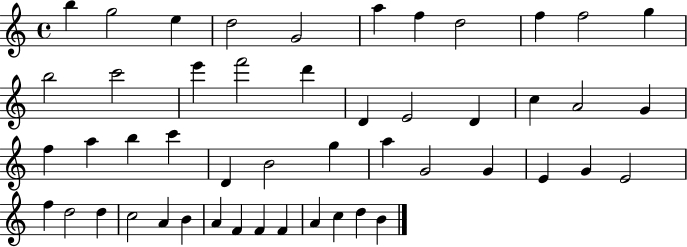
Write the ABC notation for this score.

X:1
T:
M:C
L:1/8
K:C
b2 g4 e2 | d4 G4 | a2 f2 d4 | f2 f4 g2 |
b4 c'4 | e'2 f'4 d'2 | D2 E4 D2 | c2 A4 G2 |
f2 a2 b2 c'2 | D2 B4 g2 | a2 G4 G2 | E2 G2 E4 |
f2 d4 d2 | c4 A2 B2 | A2 F2 F2 F2 | A2 c2 d2 B2 |]